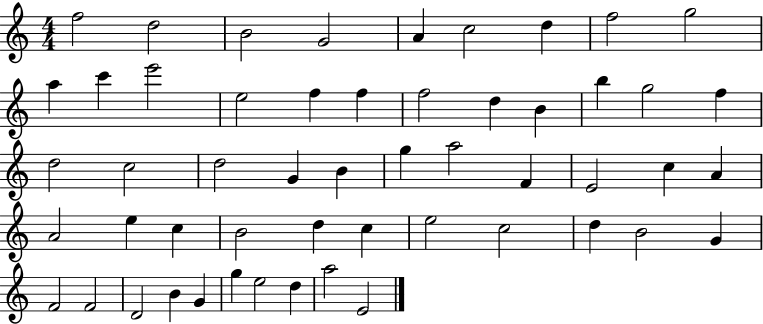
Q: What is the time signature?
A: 4/4